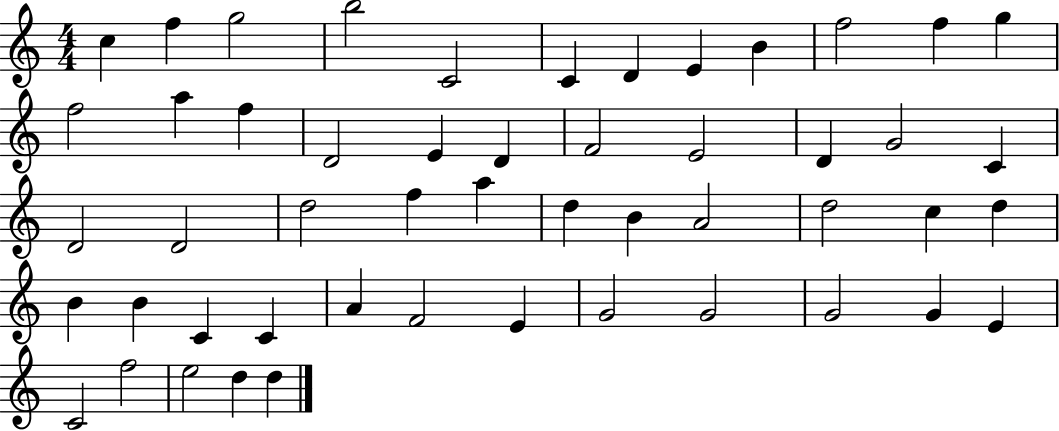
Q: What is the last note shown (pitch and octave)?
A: D5